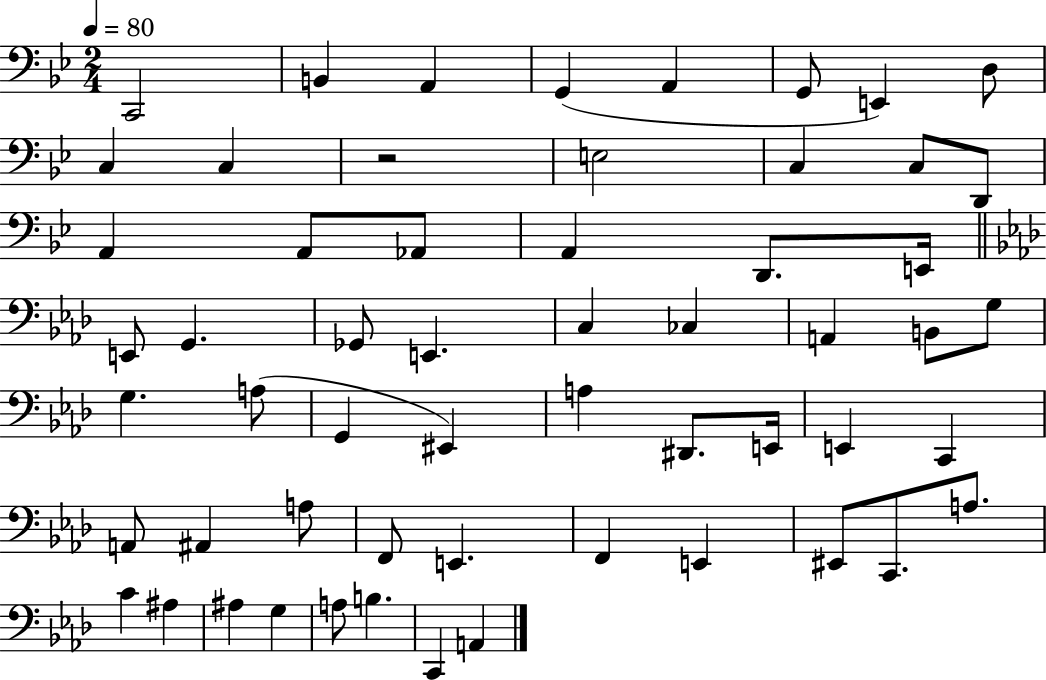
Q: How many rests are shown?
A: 1